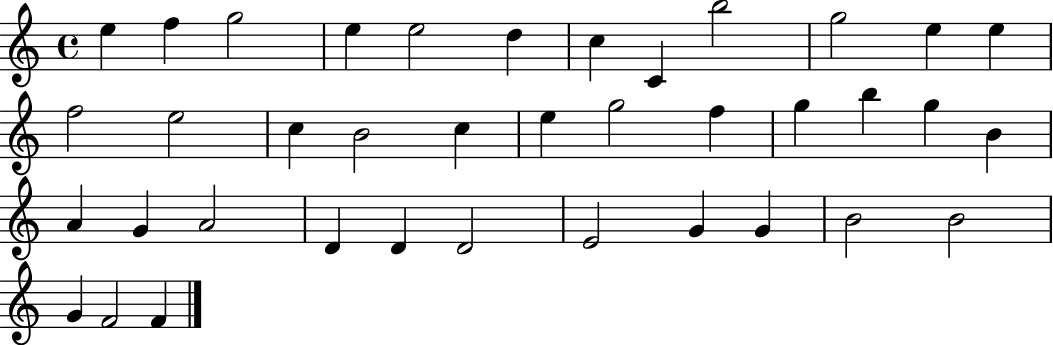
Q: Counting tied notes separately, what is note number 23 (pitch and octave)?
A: G5